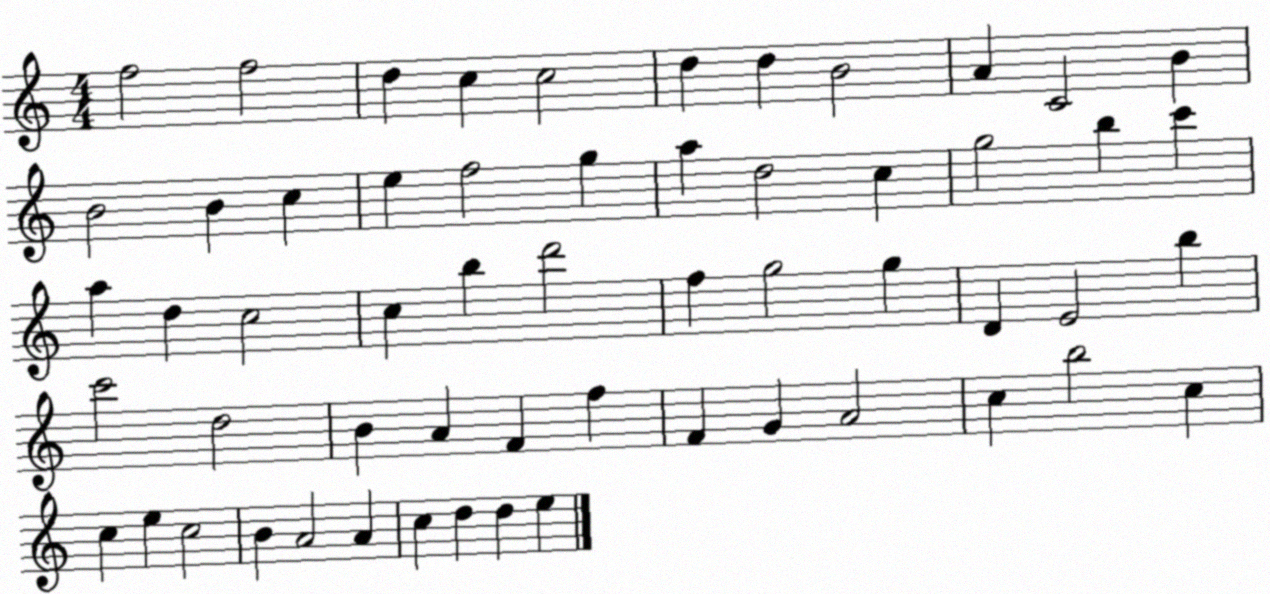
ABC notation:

X:1
T:
M:4/4
L:1/8
K:C
f4 f4 | d2 c2 c4 | d2 d2 B4 | A2 C4 B2 |
B4 B2 c2 | e2 f4 g2 | a2 d4 c2 | g4 b2 c'2 |
a2 d2 c4 | c2 b2 d'4 | f2 g4 g2 | D2 E4 b2 |
c'4 d4 | B2 A2 F2 f2 | F2 G2 A4 | c2 b4 c2 |
c2 e2 c4 | B2 A4 A2 | c2 d2 d2 e2 |]